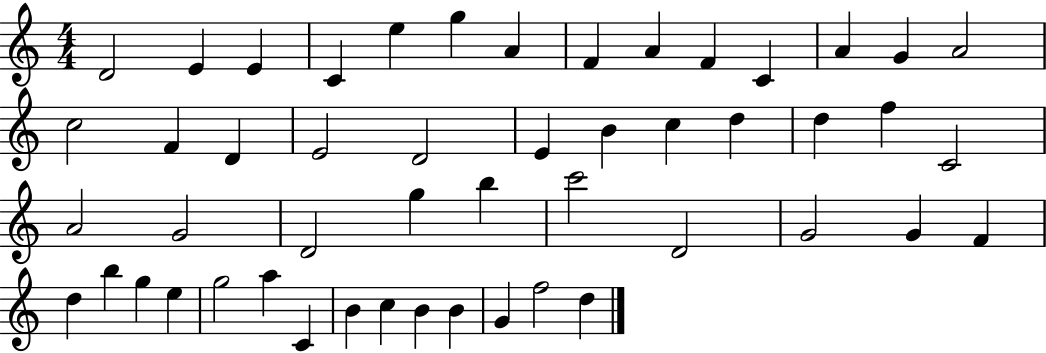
X:1
T:
M:4/4
L:1/8
K:C
D4 E2 E2 | C2 e2 g2 A2 | F2 A2 F2 C2 | A2 G2 A4 |
c4 F2 D2 | E4 D4 | E2 B2 c2 d2 | d2 f2 C4 |
A4 G4 | D4 g2 b2 | c'4 D4 | G4 G2 F2 |
d2 b2 g2 e2 | g4 a2 C2 | B2 c2 B2 B2 | G2 f4 d2 |]